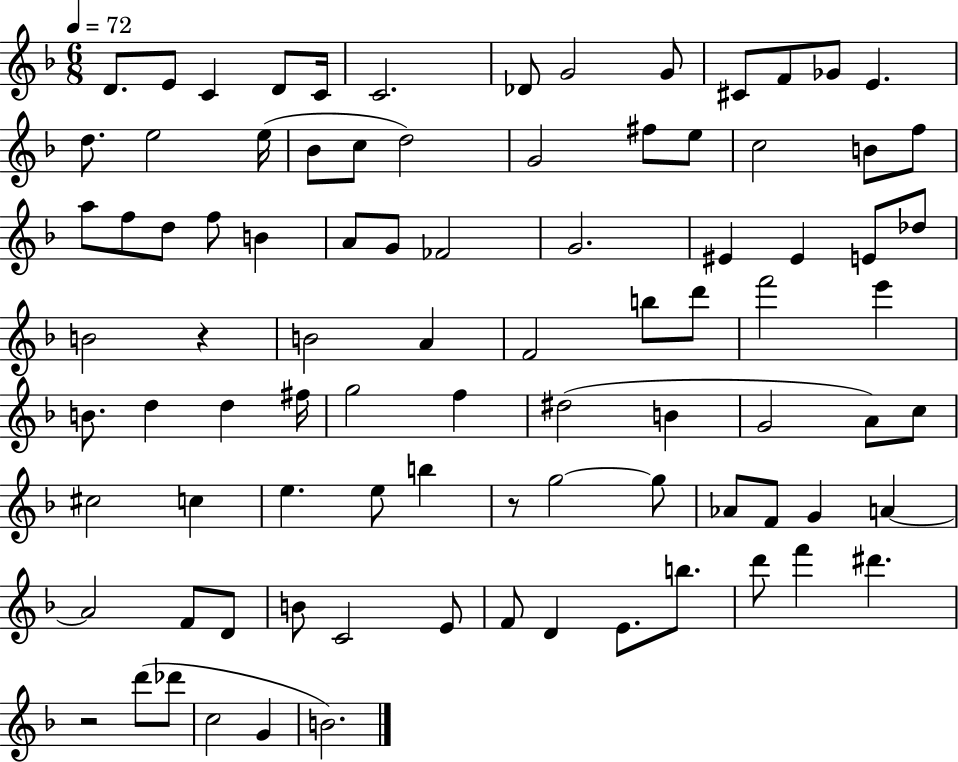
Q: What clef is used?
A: treble